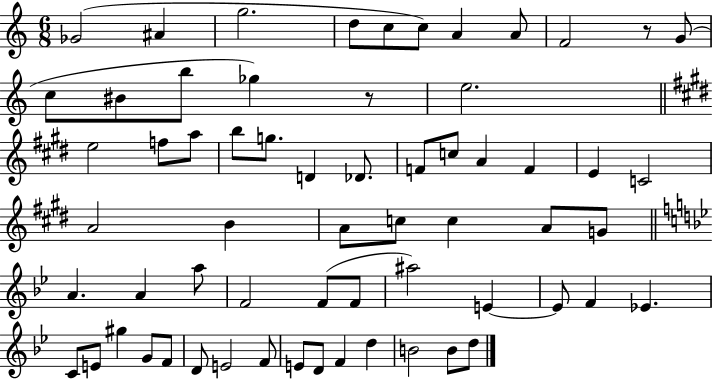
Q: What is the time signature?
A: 6/8